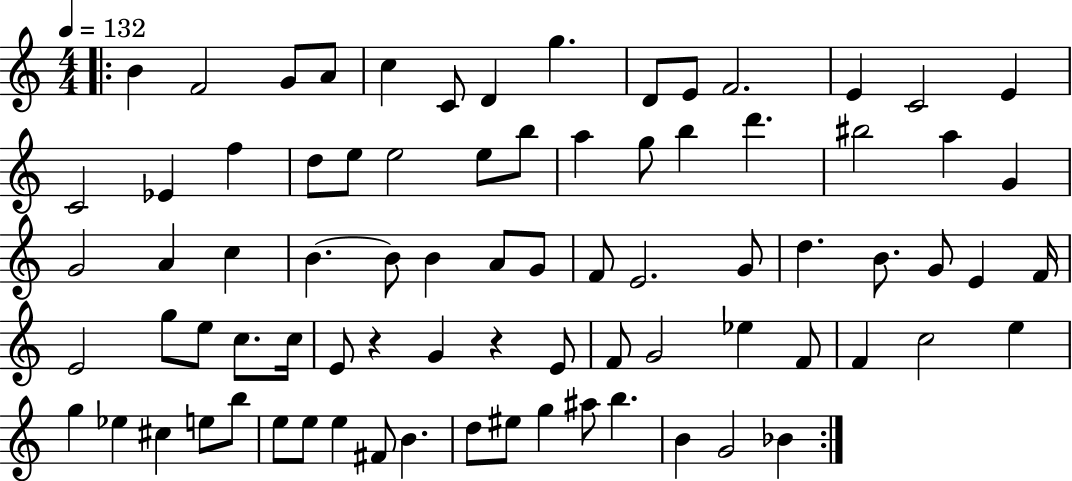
B4/q F4/h G4/e A4/e C5/q C4/e D4/q G5/q. D4/e E4/e F4/h. E4/q C4/h E4/q C4/h Eb4/q F5/q D5/e E5/e E5/h E5/e B5/e A5/q G5/e B5/q D6/q. B#5/h A5/q G4/q G4/h A4/q C5/q B4/q. B4/e B4/q A4/e G4/e F4/e E4/h. G4/e D5/q. B4/e. G4/e E4/q F4/s E4/h G5/e E5/e C5/e. C5/s E4/e R/q G4/q R/q E4/e F4/e G4/h Eb5/q F4/e F4/q C5/h E5/q G5/q Eb5/q C#5/q E5/e B5/e E5/e E5/e E5/q F#4/e B4/q. D5/e E#5/e G5/q A#5/e B5/q. B4/q G4/h Bb4/q